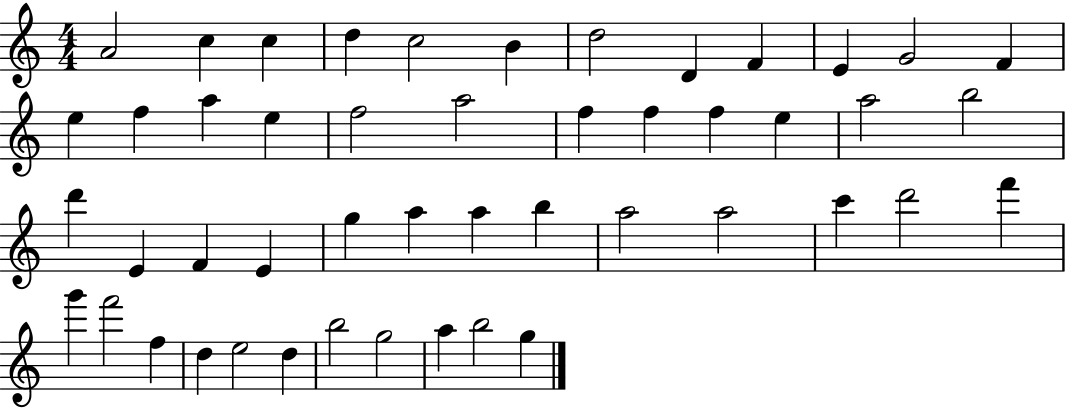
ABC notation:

X:1
T:
M:4/4
L:1/8
K:C
A4 c2 c2 | d2 c4 B2 | d4 D2 F2 | E2 G4 F2 |
e2 f2 a2 e2 | f4 a4 | f2 f2 f2 e2 | a4 b4 |
d'2 E2 F2 E2 | g2 a2 a2 b2 | a4 a4 | c'2 d'4 f'2 |
g'2 f'4 f2 | d2 e4 d2 | b4 g4 | a2 b4 g2 |]